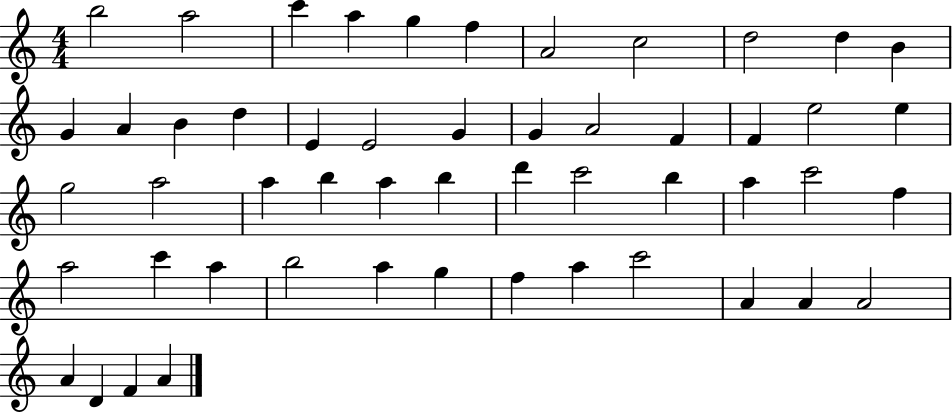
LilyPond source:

{
  \clef treble
  \numericTimeSignature
  \time 4/4
  \key c \major
  b''2 a''2 | c'''4 a''4 g''4 f''4 | a'2 c''2 | d''2 d''4 b'4 | \break g'4 a'4 b'4 d''4 | e'4 e'2 g'4 | g'4 a'2 f'4 | f'4 e''2 e''4 | \break g''2 a''2 | a''4 b''4 a''4 b''4 | d'''4 c'''2 b''4 | a''4 c'''2 f''4 | \break a''2 c'''4 a''4 | b''2 a''4 g''4 | f''4 a''4 c'''2 | a'4 a'4 a'2 | \break a'4 d'4 f'4 a'4 | \bar "|."
}